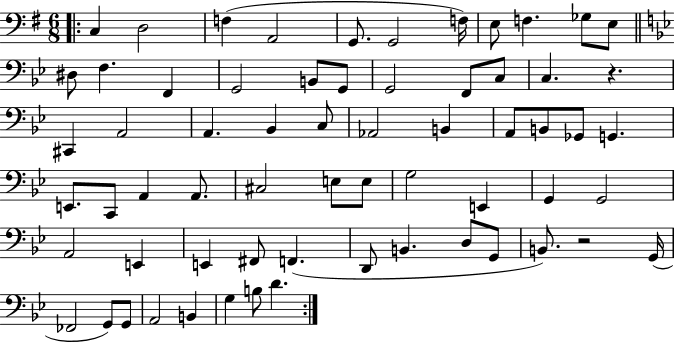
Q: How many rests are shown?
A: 2